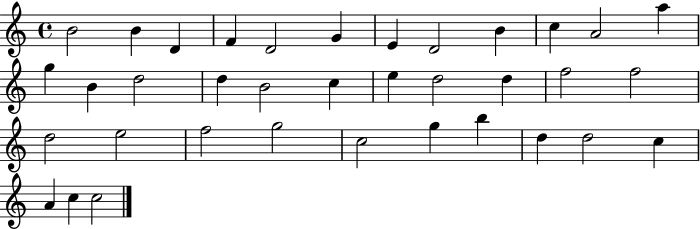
B4/h B4/q D4/q F4/q D4/h G4/q E4/q D4/h B4/q C5/q A4/h A5/q G5/q B4/q D5/h D5/q B4/h C5/q E5/q D5/h D5/q F5/h F5/h D5/h E5/h F5/h G5/h C5/h G5/q B5/q D5/q D5/h C5/q A4/q C5/q C5/h